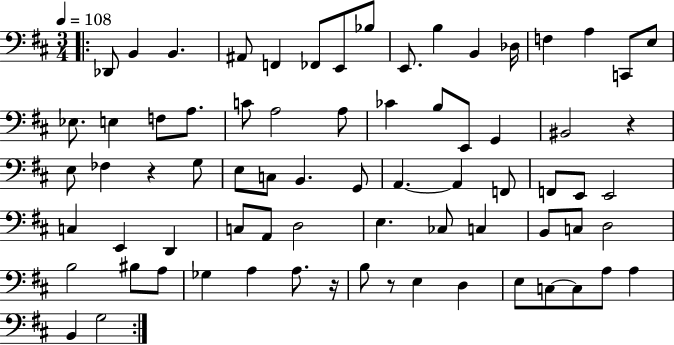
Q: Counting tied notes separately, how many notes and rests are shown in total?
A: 73